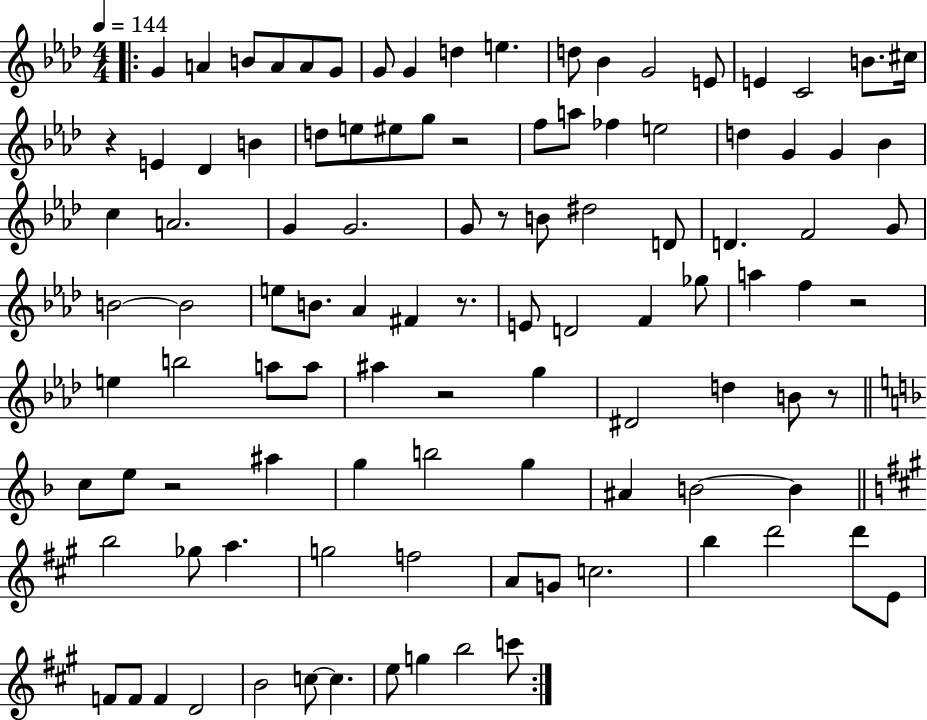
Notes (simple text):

G4/q A4/q B4/e A4/e A4/e G4/e G4/e G4/q D5/q E5/q. D5/e Bb4/q G4/h E4/e E4/q C4/h B4/e. C#5/s R/q E4/q Db4/q B4/q D5/e E5/e E#5/e G5/e R/h F5/e A5/e Fb5/q E5/h D5/q G4/q G4/q Bb4/q C5/q A4/h. G4/q G4/h. G4/e R/e B4/e D#5/h D4/e D4/q. F4/h G4/e B4/h B4/h E5/e B4/e. Ab4/q F#4/q R/e. E4/e D4/h F4/q Gb5/e A5/q F5/q R/h E5/q B5/h A5/e A5/e A#5/q R/h G5/q D#4/h D5/q B4/e R/e C5/e E5/e R/h A#5/q G5/q B5/h G5/q A#4/q B4/h B4/q B5/h Gb5/e A5/q. G5/h F5/h A4/e G4/e C5/h. B5/q D6/h D6/e E4/e F4/e F4/e F4/q D4/h B4/h C5/e C5/q. E5/e G5/q B5/h C6/e